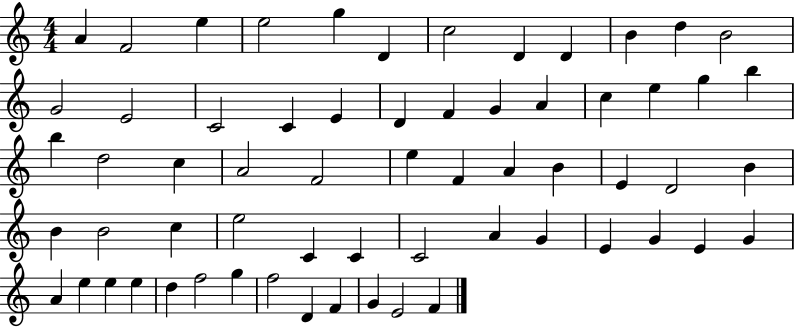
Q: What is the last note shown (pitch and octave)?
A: F4